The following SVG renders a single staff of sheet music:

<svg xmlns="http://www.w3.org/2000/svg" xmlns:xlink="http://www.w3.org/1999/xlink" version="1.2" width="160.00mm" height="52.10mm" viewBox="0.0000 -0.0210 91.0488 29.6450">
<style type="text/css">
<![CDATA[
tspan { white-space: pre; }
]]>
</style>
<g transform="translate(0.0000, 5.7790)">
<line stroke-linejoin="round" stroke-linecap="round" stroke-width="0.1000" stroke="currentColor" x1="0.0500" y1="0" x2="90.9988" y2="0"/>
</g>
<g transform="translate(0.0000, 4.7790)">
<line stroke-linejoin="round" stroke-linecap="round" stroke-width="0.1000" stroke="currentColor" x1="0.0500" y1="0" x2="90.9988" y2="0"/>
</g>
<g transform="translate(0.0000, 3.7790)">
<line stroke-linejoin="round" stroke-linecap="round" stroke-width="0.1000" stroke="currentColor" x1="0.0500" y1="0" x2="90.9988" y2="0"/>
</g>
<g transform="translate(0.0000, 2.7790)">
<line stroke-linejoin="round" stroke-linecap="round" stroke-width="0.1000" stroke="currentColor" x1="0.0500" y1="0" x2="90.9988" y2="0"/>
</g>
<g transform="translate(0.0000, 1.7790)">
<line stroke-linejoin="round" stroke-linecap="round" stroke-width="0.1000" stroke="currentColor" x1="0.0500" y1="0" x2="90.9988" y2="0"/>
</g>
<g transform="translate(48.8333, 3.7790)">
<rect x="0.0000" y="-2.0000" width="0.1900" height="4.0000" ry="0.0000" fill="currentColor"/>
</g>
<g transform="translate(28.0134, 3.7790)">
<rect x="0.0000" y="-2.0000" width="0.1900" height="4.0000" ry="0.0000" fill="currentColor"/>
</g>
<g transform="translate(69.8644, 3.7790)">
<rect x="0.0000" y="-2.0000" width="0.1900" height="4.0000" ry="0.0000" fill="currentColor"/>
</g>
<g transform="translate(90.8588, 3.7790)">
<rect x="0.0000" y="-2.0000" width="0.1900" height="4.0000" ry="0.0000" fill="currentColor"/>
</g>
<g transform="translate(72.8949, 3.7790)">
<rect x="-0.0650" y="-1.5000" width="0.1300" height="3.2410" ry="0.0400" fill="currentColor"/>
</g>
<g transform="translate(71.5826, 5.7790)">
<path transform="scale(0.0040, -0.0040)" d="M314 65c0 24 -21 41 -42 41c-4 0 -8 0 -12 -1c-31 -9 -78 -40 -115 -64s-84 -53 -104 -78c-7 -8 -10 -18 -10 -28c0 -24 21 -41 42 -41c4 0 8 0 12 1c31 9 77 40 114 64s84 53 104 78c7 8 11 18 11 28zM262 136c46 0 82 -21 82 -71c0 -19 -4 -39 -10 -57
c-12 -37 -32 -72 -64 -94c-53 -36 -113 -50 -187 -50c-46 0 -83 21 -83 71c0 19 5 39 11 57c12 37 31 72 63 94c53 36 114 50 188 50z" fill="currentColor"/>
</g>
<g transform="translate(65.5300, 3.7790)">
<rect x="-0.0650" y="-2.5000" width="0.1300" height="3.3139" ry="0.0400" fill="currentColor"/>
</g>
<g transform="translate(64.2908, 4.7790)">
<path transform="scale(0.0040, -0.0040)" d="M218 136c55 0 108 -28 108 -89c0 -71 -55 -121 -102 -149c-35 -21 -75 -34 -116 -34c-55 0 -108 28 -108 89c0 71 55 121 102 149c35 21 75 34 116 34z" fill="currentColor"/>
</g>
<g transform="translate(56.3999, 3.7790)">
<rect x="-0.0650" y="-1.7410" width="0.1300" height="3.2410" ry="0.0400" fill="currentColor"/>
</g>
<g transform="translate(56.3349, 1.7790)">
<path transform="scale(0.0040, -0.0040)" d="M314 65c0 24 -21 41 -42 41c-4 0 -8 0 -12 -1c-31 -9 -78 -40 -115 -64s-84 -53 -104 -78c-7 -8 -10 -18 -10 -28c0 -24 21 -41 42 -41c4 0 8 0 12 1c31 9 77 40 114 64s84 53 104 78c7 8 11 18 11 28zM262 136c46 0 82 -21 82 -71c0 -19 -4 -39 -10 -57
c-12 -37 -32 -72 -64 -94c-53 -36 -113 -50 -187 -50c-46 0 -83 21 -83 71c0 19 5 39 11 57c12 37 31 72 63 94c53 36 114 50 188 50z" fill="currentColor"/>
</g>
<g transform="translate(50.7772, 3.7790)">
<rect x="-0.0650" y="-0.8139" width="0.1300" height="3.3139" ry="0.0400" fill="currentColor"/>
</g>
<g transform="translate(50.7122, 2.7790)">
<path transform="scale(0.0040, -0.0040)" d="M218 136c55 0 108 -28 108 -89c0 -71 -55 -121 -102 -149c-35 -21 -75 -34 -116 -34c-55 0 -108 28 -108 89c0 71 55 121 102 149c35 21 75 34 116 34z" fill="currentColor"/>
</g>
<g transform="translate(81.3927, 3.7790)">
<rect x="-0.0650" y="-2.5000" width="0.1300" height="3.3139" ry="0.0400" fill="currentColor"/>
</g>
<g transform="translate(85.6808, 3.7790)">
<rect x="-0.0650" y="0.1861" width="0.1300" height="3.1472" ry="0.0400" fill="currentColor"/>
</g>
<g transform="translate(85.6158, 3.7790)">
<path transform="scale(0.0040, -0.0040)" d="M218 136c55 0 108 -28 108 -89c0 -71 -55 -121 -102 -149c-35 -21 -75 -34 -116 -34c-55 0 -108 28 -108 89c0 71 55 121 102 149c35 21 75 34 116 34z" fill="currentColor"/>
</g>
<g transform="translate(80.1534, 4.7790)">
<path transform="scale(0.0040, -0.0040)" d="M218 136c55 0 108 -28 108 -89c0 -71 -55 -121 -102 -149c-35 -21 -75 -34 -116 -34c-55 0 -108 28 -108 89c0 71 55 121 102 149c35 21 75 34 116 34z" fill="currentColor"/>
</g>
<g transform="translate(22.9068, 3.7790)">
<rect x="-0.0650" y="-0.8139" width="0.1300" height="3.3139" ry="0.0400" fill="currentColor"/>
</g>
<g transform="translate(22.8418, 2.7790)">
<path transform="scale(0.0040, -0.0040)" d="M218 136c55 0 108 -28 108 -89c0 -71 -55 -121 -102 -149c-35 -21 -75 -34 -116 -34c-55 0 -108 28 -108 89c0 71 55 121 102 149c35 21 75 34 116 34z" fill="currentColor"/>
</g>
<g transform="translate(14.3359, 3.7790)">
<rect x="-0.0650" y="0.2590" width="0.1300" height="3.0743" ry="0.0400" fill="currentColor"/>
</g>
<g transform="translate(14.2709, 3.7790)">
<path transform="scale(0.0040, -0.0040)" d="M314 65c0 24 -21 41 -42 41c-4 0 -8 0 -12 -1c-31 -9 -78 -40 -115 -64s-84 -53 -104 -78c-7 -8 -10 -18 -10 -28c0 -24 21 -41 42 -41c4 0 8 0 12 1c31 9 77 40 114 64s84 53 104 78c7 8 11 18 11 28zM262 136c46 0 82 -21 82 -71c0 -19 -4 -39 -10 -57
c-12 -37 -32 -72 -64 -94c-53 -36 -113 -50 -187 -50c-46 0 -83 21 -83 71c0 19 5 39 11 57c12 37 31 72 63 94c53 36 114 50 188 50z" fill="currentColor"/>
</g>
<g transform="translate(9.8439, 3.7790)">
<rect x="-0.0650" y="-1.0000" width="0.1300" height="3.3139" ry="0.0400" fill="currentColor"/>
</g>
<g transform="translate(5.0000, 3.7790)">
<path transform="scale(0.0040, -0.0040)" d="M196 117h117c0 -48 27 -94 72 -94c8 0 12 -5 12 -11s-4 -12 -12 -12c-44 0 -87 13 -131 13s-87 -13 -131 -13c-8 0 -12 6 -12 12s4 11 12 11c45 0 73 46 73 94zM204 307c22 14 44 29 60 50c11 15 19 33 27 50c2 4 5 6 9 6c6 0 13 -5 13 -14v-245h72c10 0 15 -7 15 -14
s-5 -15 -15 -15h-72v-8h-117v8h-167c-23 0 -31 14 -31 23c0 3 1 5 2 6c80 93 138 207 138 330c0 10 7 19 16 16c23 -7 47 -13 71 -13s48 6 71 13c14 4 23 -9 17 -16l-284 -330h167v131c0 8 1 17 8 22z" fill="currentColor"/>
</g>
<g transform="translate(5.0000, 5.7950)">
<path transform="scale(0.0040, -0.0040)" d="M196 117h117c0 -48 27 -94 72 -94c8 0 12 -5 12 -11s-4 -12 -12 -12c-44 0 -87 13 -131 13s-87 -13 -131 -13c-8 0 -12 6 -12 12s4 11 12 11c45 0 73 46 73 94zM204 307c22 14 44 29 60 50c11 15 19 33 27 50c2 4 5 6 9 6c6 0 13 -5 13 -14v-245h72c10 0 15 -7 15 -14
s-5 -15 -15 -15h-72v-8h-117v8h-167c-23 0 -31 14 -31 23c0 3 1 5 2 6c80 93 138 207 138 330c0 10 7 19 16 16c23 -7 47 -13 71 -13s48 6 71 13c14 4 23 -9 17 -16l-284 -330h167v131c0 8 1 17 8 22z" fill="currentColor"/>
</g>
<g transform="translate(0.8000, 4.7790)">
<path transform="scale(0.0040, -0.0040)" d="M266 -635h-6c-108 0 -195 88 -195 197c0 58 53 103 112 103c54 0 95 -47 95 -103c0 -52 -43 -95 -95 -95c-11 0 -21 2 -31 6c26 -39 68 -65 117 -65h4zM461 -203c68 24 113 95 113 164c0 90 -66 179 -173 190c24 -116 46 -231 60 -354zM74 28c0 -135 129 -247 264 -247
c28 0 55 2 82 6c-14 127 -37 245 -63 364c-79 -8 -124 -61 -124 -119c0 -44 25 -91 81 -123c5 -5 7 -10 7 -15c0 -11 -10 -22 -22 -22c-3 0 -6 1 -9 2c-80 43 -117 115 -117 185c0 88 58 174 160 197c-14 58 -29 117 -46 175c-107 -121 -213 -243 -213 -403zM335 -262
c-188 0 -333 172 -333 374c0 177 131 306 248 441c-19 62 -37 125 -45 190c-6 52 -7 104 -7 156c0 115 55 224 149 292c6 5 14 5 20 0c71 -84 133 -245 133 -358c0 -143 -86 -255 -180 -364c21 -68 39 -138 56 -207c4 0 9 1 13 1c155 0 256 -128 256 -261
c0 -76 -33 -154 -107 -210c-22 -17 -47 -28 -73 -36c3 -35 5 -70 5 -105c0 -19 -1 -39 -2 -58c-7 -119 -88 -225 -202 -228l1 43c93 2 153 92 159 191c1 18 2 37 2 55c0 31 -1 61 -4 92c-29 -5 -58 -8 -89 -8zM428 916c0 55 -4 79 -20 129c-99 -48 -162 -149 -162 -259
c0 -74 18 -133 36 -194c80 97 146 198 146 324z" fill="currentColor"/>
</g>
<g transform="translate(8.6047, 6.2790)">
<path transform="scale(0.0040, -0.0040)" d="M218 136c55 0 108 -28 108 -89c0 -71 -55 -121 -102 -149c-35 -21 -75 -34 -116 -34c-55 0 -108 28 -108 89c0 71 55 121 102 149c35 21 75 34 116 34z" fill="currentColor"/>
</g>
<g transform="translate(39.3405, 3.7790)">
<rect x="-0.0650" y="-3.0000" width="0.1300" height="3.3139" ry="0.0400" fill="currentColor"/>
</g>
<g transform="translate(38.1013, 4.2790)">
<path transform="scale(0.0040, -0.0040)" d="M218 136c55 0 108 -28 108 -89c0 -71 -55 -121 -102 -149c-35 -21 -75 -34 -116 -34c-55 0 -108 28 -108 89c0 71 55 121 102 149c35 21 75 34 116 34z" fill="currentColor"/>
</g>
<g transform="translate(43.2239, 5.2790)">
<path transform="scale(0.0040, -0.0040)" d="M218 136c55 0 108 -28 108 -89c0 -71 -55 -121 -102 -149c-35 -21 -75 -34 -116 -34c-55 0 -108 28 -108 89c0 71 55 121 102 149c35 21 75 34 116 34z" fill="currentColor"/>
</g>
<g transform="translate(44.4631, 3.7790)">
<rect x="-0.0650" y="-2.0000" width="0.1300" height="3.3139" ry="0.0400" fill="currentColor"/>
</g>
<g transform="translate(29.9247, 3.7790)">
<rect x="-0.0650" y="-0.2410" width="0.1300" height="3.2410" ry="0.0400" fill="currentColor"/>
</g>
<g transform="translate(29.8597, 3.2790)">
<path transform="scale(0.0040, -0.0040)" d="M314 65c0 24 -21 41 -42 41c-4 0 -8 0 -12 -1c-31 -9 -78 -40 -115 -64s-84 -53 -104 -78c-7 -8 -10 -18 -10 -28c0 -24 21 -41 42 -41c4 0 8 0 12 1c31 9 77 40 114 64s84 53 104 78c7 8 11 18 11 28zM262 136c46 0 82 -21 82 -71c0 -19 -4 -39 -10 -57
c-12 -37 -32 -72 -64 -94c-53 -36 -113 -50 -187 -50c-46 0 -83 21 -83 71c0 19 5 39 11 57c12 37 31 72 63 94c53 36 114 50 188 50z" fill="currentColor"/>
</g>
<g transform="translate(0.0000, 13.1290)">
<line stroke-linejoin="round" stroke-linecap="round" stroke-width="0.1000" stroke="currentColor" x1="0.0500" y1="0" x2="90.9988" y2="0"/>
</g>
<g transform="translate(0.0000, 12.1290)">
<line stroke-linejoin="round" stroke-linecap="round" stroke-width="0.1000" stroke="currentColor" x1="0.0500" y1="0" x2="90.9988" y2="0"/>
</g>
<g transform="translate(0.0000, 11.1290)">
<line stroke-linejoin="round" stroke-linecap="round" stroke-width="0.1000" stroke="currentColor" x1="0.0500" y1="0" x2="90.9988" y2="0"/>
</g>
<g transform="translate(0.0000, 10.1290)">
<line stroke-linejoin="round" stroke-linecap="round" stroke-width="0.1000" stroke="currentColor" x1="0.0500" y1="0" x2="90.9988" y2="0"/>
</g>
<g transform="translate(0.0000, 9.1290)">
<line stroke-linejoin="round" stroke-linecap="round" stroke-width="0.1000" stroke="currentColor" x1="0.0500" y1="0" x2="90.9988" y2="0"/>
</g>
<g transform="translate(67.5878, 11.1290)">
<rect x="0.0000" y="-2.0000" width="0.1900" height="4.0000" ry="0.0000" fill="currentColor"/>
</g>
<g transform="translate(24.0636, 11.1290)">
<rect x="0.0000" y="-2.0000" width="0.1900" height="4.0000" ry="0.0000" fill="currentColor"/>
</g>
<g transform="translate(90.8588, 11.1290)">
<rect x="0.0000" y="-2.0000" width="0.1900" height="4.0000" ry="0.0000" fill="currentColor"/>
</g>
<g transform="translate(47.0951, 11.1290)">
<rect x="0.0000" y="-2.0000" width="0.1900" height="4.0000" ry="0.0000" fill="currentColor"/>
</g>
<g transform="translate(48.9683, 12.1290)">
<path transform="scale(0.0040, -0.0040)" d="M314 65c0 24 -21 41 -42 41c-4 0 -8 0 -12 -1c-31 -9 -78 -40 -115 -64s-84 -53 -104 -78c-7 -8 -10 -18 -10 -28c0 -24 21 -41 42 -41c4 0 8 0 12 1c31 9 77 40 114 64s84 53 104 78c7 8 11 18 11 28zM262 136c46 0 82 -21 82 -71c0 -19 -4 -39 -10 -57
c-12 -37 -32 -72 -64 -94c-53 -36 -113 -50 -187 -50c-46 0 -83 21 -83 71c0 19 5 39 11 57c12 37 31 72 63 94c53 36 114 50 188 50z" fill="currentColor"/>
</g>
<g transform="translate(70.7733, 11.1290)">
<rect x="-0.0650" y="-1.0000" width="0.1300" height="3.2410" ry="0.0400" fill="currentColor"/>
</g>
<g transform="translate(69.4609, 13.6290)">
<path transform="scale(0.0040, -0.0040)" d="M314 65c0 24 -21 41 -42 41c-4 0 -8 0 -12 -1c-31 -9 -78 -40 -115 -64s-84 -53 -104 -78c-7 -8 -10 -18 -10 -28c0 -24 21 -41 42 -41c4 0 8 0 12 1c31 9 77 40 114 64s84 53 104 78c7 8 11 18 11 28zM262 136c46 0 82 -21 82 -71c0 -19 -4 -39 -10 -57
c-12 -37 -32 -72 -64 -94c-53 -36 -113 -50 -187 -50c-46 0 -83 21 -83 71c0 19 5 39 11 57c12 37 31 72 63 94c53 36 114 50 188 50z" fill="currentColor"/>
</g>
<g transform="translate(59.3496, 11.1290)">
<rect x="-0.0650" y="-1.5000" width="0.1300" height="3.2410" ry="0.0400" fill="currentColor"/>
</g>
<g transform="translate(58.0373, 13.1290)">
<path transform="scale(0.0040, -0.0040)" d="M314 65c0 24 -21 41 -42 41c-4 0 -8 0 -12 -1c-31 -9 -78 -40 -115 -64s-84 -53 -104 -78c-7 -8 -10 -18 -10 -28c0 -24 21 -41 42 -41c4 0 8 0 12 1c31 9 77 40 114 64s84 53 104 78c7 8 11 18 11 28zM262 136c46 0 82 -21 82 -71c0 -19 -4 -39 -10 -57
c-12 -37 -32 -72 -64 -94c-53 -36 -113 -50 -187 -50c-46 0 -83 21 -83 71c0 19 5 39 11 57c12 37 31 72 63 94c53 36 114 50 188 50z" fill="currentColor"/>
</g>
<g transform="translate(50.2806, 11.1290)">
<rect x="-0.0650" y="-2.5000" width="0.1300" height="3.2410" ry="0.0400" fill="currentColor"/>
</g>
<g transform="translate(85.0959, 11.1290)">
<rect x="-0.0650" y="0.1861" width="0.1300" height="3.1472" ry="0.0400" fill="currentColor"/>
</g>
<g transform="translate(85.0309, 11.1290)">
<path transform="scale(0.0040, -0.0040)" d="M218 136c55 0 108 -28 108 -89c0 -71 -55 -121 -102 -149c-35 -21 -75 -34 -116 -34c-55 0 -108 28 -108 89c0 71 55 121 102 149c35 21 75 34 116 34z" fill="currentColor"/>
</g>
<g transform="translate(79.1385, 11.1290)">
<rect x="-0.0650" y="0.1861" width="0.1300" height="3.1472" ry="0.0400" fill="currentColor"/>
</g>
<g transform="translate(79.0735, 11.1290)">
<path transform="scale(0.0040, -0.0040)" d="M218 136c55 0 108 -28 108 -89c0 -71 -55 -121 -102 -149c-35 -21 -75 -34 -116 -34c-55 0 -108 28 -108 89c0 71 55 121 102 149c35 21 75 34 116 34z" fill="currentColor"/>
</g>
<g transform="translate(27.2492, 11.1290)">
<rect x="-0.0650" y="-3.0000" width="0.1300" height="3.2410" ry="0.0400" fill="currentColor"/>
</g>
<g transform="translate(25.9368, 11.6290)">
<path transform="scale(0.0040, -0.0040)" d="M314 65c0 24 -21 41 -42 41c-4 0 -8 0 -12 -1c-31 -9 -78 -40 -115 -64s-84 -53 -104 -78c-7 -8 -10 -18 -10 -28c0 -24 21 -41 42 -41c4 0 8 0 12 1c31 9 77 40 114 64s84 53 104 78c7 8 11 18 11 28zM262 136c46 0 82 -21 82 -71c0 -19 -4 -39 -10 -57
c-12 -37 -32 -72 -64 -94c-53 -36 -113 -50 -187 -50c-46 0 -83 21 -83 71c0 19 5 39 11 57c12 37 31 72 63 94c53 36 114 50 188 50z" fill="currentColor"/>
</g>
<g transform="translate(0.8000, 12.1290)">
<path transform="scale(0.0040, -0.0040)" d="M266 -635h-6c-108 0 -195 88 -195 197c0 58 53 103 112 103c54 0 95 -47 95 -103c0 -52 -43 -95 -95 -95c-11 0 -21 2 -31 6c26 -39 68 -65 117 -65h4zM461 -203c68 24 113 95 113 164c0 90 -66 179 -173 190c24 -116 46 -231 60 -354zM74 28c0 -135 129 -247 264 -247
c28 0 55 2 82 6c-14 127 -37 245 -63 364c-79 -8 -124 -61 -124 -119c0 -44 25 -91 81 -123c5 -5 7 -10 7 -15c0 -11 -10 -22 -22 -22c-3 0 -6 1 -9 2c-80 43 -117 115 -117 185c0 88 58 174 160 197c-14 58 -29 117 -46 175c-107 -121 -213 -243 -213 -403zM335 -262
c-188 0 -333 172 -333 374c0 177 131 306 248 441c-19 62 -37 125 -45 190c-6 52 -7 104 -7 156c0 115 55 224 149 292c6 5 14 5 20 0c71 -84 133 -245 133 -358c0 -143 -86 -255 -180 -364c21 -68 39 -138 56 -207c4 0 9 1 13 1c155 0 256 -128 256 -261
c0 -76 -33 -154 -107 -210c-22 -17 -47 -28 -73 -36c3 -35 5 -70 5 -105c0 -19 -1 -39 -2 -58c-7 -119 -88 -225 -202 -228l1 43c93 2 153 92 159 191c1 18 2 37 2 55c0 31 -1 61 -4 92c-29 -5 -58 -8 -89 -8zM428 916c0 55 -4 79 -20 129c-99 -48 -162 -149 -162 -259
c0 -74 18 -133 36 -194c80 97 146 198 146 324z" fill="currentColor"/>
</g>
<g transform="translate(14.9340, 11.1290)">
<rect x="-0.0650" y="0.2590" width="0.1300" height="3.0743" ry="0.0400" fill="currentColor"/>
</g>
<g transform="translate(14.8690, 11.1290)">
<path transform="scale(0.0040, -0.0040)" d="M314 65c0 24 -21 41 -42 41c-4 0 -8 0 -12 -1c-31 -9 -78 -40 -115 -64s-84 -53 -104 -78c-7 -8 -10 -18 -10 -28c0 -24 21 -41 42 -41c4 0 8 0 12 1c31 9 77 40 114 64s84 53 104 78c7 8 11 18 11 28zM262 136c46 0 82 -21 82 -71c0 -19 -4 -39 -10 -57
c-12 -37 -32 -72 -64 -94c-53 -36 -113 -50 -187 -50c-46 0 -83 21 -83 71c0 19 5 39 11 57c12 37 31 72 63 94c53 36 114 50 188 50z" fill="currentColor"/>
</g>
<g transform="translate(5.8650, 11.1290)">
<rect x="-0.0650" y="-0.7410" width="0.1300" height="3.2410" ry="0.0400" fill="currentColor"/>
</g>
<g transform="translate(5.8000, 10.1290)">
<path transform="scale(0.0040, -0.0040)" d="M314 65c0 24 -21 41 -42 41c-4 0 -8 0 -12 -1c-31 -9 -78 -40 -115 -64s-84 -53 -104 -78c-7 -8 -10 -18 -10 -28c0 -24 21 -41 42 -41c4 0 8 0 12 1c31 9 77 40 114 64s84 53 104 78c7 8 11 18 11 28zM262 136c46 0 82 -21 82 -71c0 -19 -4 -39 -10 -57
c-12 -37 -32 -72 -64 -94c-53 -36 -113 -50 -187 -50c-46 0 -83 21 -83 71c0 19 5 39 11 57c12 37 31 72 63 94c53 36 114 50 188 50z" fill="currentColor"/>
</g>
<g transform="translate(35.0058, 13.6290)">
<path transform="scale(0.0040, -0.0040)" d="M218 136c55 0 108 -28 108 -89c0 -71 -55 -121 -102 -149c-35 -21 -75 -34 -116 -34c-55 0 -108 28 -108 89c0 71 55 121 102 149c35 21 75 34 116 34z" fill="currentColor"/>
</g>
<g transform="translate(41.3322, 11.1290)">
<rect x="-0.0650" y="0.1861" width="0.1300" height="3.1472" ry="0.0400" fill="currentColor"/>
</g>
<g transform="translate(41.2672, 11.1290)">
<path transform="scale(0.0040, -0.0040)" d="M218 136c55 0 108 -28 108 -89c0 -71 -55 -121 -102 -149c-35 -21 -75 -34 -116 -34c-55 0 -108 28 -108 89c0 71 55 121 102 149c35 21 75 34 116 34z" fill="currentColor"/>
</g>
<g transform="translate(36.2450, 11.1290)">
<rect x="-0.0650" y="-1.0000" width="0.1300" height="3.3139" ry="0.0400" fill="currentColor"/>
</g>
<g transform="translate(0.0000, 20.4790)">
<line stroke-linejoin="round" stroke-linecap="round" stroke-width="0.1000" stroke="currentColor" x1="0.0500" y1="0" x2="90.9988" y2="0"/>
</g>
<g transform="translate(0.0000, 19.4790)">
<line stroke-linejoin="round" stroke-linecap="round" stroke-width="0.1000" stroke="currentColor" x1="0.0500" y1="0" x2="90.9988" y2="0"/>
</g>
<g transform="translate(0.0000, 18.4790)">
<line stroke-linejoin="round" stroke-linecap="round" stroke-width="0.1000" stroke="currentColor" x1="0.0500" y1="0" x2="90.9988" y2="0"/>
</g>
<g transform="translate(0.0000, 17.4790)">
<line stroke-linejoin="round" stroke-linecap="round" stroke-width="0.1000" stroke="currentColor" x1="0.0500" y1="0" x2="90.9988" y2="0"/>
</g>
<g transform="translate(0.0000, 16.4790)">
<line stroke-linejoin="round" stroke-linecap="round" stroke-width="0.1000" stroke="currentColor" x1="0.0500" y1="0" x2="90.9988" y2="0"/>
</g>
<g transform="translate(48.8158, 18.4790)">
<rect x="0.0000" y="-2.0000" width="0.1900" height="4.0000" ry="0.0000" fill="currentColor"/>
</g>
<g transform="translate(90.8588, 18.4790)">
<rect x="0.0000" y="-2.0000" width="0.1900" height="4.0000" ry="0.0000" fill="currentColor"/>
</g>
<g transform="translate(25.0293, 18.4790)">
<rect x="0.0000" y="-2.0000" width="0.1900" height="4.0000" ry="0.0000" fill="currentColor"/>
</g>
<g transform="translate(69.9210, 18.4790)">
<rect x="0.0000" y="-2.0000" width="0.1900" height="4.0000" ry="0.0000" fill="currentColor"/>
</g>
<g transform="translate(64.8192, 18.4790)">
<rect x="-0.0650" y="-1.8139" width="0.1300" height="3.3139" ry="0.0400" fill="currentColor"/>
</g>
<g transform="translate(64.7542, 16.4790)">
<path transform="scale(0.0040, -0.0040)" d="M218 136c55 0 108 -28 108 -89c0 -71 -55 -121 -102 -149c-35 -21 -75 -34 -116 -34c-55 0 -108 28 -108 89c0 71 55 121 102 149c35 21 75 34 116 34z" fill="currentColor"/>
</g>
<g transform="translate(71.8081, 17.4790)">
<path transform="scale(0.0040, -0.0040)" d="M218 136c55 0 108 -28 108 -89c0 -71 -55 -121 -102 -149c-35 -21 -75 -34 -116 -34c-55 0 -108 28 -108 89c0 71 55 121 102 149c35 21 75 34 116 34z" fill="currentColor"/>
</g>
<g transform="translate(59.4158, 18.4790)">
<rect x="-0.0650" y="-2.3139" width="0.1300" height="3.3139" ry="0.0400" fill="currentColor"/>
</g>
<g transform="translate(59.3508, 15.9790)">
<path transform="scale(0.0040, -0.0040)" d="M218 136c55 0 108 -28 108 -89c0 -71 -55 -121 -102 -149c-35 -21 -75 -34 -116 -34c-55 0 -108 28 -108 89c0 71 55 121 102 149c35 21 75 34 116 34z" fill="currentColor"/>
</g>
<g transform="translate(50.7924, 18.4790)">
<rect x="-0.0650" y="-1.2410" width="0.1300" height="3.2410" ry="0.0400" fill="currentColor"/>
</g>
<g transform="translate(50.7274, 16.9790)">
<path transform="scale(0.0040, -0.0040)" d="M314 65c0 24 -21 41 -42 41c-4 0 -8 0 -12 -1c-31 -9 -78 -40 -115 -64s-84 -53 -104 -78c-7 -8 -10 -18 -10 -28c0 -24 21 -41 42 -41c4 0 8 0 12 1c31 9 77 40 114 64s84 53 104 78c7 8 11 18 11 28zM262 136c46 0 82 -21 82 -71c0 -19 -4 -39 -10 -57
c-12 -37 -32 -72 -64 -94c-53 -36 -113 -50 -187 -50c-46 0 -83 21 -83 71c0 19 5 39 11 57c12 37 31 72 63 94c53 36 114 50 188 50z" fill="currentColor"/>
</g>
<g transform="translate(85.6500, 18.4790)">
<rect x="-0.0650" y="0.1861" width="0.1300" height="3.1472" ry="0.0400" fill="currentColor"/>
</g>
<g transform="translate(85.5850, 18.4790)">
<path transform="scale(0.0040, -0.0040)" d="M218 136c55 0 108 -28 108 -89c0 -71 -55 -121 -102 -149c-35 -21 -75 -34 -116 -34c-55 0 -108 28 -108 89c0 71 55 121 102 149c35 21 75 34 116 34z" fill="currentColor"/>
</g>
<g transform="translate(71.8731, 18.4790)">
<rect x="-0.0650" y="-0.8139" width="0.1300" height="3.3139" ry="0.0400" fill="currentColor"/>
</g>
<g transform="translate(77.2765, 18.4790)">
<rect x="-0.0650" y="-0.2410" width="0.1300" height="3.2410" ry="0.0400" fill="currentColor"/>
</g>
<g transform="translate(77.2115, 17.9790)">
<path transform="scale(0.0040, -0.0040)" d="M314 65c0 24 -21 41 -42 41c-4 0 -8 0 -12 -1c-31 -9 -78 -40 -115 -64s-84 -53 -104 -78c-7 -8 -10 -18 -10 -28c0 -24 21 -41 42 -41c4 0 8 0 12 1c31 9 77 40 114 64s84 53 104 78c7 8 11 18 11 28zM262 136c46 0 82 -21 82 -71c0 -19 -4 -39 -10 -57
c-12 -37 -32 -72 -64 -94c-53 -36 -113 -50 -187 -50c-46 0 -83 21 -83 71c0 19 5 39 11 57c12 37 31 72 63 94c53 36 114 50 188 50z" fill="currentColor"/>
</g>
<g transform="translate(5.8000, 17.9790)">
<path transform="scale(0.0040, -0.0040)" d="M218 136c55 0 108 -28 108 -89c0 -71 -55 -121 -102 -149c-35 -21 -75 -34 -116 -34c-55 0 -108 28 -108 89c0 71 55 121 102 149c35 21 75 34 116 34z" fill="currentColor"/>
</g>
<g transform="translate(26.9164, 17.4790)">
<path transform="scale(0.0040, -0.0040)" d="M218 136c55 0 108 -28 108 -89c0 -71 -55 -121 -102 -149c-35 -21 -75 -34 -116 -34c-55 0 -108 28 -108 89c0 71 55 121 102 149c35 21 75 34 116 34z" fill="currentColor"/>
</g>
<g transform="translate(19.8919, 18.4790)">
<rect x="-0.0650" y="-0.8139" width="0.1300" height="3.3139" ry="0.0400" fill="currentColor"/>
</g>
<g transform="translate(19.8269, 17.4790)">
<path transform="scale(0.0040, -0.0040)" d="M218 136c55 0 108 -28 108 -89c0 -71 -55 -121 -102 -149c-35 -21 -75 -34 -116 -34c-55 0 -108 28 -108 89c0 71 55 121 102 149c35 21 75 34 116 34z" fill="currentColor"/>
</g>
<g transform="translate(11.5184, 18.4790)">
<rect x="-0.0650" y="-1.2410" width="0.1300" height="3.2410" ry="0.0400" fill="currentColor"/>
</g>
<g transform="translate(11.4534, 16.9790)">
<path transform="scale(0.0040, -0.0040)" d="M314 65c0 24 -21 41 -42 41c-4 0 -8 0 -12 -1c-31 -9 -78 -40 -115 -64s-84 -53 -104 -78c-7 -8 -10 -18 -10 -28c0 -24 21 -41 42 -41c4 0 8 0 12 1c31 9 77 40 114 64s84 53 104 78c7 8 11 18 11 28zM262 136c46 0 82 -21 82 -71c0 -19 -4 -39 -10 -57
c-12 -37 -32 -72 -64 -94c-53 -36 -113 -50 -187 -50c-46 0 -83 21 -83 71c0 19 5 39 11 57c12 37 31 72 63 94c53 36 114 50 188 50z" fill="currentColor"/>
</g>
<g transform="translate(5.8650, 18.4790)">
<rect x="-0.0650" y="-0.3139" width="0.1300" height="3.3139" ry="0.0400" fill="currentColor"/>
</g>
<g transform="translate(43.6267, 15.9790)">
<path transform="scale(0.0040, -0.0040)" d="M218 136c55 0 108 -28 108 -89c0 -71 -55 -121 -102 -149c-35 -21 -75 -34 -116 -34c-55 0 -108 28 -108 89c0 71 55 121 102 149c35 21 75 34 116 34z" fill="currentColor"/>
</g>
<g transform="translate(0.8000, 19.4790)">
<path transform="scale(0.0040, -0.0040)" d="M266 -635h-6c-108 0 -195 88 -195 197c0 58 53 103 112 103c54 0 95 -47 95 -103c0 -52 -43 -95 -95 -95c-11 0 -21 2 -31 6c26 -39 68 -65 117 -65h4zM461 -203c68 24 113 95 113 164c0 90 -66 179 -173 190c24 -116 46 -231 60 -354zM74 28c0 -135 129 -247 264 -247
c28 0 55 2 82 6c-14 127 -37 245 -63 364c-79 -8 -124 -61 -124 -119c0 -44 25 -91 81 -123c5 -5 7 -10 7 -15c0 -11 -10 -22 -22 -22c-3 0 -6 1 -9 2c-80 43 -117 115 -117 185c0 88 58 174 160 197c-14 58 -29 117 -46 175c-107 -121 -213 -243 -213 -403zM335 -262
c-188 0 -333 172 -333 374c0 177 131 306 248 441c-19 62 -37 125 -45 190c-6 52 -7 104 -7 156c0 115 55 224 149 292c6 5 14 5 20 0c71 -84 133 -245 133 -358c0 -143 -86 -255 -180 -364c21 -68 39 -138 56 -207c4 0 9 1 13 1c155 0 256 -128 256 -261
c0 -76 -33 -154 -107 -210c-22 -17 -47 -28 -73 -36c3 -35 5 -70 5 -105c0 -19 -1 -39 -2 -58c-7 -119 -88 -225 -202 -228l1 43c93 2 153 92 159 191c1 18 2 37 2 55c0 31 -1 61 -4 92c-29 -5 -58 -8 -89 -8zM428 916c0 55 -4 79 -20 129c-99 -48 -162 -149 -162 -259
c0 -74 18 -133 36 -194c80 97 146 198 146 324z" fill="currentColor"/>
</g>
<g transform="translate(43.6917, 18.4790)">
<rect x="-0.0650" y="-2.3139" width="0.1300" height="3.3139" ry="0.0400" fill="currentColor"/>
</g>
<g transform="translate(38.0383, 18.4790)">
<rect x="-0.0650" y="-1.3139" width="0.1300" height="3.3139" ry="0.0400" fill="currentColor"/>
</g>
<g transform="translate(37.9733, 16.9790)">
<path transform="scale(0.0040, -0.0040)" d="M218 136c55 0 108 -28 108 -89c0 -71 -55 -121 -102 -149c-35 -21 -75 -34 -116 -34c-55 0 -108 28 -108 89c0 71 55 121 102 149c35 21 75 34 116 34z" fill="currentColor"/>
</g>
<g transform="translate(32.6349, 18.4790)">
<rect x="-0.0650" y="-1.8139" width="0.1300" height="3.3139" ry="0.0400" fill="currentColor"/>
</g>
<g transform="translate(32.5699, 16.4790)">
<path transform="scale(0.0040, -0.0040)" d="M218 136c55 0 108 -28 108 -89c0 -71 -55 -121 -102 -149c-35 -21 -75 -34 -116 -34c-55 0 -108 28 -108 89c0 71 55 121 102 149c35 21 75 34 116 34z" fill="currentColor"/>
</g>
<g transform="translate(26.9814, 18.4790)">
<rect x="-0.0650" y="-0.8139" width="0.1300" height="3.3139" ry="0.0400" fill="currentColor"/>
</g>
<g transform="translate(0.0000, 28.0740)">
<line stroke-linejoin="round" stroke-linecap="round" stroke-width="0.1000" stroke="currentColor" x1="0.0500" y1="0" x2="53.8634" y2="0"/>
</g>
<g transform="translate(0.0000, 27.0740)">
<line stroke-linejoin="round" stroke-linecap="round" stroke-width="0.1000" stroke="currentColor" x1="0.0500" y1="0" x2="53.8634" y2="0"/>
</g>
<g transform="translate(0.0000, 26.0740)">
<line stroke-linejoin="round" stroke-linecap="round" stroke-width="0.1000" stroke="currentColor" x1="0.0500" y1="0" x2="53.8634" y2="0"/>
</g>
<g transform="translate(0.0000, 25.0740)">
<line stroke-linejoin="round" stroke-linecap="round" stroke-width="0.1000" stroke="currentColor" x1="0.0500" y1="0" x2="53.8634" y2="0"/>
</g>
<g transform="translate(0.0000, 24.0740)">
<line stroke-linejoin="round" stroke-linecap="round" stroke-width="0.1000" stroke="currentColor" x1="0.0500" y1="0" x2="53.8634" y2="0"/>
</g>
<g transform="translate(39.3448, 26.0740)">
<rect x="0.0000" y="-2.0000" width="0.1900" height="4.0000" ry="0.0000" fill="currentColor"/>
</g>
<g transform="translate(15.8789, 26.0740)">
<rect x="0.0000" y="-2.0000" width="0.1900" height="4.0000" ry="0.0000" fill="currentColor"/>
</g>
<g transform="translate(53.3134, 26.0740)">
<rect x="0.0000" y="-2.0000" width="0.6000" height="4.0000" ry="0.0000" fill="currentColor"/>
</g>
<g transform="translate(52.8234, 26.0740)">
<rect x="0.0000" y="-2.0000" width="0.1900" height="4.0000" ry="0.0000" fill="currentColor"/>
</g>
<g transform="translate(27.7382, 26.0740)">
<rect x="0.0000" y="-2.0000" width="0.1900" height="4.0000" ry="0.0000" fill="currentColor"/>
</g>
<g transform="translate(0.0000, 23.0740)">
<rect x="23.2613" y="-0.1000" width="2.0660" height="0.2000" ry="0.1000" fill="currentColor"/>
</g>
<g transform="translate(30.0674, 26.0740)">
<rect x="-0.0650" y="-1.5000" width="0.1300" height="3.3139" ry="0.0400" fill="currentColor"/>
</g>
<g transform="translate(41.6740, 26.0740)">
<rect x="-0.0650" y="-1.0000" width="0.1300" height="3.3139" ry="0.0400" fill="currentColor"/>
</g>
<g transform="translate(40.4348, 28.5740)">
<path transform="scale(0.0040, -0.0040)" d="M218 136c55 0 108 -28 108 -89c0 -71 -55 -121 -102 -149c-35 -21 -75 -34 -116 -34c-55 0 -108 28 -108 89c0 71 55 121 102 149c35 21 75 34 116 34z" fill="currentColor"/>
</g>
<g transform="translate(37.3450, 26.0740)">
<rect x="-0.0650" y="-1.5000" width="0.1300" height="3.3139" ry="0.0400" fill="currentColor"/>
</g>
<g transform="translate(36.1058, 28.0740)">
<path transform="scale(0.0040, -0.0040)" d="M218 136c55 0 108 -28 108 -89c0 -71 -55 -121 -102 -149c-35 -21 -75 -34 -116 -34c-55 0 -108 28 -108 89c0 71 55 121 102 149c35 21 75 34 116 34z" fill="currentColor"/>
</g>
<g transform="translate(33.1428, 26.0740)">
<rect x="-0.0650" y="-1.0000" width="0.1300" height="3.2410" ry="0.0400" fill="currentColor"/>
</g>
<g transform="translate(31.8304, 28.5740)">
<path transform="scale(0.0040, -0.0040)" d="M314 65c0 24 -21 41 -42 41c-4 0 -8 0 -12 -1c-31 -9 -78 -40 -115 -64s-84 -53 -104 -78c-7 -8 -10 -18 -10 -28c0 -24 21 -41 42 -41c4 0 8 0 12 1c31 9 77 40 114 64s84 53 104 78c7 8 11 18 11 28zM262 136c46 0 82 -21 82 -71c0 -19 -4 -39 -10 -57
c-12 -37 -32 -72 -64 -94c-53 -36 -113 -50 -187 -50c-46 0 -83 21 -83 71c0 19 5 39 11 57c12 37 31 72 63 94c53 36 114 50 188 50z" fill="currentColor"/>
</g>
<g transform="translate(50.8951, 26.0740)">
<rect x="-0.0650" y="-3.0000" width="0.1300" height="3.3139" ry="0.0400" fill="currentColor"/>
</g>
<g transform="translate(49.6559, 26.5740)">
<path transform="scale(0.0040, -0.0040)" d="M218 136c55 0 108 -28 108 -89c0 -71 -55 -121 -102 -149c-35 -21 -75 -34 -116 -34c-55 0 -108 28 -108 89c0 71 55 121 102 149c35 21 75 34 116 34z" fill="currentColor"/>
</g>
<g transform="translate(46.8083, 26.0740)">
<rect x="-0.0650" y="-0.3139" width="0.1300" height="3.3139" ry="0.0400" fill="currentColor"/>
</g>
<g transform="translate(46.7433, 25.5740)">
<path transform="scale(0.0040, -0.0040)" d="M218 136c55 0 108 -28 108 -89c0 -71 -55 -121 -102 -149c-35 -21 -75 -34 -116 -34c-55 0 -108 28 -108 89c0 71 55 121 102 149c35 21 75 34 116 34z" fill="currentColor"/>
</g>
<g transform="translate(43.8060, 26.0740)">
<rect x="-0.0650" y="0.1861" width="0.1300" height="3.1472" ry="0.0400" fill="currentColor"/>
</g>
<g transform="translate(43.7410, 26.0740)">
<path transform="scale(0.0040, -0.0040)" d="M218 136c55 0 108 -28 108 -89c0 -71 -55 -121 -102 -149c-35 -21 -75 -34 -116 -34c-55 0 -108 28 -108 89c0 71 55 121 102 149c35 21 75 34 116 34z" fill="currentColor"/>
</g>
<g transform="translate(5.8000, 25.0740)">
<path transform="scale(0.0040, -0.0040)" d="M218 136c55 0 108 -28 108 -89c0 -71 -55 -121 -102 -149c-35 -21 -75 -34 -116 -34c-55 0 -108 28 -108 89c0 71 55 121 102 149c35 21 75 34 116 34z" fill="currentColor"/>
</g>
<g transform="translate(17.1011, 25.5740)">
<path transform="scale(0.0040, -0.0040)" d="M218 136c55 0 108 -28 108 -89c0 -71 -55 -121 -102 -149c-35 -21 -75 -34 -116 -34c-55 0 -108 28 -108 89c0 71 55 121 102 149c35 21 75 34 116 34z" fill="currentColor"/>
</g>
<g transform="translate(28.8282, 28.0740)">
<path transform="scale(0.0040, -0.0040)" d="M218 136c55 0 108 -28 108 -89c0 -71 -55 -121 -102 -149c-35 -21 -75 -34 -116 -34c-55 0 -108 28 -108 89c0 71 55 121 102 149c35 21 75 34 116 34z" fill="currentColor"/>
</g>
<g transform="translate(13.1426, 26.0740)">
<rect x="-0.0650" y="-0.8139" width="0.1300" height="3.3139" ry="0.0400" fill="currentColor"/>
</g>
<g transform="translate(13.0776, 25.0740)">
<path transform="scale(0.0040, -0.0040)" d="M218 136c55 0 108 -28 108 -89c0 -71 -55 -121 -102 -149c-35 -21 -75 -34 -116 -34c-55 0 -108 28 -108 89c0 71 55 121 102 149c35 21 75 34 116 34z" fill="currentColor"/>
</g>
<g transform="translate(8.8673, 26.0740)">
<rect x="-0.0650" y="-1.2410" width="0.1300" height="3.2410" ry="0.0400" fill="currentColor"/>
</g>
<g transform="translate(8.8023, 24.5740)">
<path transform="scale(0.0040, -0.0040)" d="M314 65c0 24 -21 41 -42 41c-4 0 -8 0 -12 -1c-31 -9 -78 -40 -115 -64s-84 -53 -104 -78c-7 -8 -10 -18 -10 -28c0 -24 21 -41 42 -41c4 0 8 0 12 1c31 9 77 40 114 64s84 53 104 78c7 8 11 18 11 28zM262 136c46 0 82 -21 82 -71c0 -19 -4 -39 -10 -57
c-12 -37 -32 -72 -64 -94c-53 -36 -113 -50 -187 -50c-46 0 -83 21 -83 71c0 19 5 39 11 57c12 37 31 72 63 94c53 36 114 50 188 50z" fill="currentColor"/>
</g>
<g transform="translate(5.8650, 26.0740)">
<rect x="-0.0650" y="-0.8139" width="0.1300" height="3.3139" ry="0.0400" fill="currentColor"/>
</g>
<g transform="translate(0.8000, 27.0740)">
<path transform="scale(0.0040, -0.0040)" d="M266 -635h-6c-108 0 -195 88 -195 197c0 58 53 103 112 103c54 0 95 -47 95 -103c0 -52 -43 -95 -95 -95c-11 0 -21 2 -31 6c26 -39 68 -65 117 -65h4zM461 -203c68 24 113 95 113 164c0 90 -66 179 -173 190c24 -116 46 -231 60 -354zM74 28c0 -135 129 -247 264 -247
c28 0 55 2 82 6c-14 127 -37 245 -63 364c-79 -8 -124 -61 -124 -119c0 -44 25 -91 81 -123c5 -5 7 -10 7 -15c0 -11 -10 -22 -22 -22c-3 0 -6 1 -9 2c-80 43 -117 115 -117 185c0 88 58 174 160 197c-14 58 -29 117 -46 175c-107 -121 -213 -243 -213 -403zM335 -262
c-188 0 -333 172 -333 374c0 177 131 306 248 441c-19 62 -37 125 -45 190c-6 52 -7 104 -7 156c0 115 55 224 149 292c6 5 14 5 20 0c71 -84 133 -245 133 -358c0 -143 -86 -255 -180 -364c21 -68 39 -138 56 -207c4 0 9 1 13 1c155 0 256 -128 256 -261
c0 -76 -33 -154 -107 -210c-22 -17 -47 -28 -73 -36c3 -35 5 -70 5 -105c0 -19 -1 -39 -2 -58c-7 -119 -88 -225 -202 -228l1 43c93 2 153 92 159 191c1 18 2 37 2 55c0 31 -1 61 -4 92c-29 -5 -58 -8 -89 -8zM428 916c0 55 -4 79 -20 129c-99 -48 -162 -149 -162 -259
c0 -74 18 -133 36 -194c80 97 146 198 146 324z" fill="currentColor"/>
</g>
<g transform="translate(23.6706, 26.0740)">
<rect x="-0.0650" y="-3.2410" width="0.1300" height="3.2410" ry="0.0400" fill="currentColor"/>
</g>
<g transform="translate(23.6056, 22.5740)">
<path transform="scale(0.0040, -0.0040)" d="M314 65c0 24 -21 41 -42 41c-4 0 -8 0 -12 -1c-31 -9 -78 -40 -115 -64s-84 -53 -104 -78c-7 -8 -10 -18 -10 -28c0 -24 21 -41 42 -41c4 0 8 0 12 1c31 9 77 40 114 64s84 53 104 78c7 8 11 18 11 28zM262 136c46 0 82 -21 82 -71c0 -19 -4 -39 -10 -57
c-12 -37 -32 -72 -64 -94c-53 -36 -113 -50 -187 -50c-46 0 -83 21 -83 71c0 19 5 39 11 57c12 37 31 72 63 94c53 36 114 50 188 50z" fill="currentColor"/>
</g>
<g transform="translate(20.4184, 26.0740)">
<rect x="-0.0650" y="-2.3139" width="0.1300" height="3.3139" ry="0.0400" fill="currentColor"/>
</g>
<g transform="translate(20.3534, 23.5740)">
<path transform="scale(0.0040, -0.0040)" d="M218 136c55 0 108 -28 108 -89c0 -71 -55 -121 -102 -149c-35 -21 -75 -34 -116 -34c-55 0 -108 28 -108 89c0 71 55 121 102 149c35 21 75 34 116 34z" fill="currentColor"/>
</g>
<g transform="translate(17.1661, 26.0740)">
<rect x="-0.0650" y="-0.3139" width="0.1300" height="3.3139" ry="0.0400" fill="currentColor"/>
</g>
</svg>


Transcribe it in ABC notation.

X:1
T:
M:4/4
L:1/8
K:C
D2 B4 d2 | c4 A2 F2 | d2 f4 G2 | E4 G2 B2 |
d4 B4 | A4 D2 B2 | G4 E4 | D4 B2 B2 |
c2 e4 d2 | d2 f2 e2 g2 | e4 g2 f2 | d2 c4 B2 |
d2 e4 d2 | c2 g2 b4 | E2 D4 E2 | D2 B2 c2 A2 |]